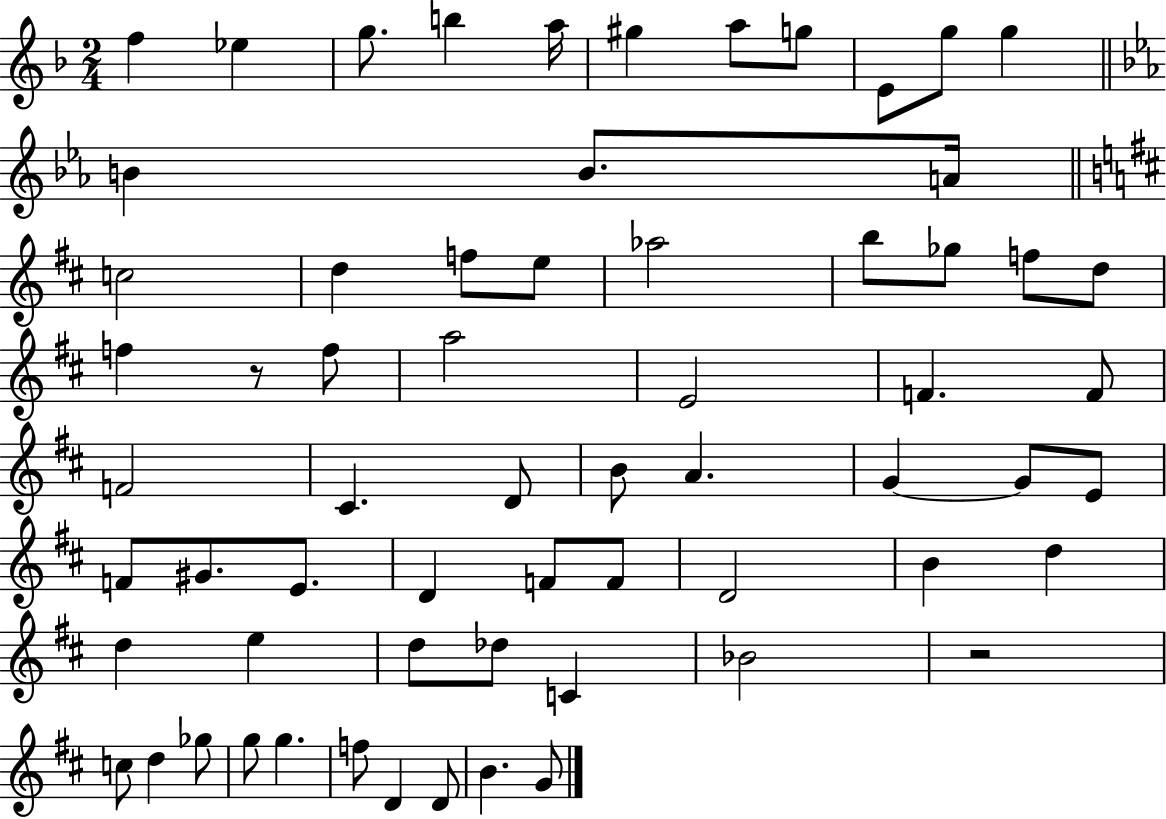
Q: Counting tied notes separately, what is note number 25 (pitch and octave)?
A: F5